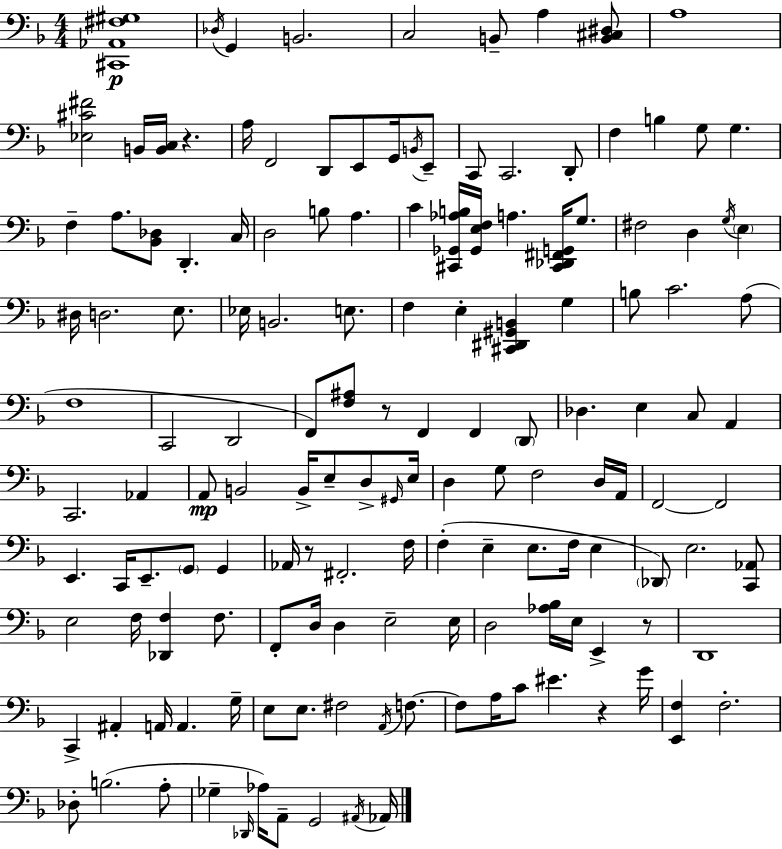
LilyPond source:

{
  \clef bass
  \numericTimeSignature
  \time 4/4
  \key f \major
  <cis, aes, fis gis>1\p | \acciaccatura { des16 } g,4 b,2. | c2 b,8-- a4 <b, cis dis>8 | a1 | \break <ees cis' fis'>2 b,16 <b, c>16 r4. | a16 f,2 d,8 e,8 g,16 \acciaccatura { b,16 } e,8-- | c,8 c,2. d,8-. | f4 b4 g8 g4. | \break f4-- a8. <bes, des>8 d,4.-. c16 | d2 b8 a4. | c'4 <cis, ges, aes b>16 <ges, e f>16 a4. <cis, des, fis, g,>16 g8. | fis2 d4 \acciaccatura { g16 } \parenthesize e4 | \break dis16 d2. e8. | ees16 b,2. e8. | f4 e4-. <cis, dis, gis, b,>4 g4 | b8 c'2. a8( | \break f1 | c,2 d,2 | f,8) <f ais>8 r8 f,4 f,4 \parenthesize d,8 | des4. e4 c8 a,4 | \break c,2. aes,4 | a,8\mp b,2 b,16-> e8-- d8-> \grace { gis,16 } e16 | d4 g8 f2 d16 a,16 | f,2~ f,2 | \break e,4. c,16 e,8.-- \parenthesize g,8 g,4 | aes,16 r8 fis,2.-. f16 | f4-.( e4-- e8. f16 e4 | \parenthesize des,8) e2. <c, aes,>8 | \break e2 f16 <des, f>4 f8. | f,8-. d16 d4 e2-- e16 | d2 <aes bes>16 e16 e,4-> r8 | d,1 | \break c,4-> ais,4-. a,16 a,4. g16-- | e8 e8. fis2 \acciaccatura { a,16 } f8.~ | f8 a16 c'8 eis'4. r4 g'16 | <e, f>4 f2.-. | \break des8-. b2.( a8-. | ges4-- \grace { des,16 } aes16) a,8-- g,2 \acciaccatura { ais,16 } aes,16 | \bar "|."
}